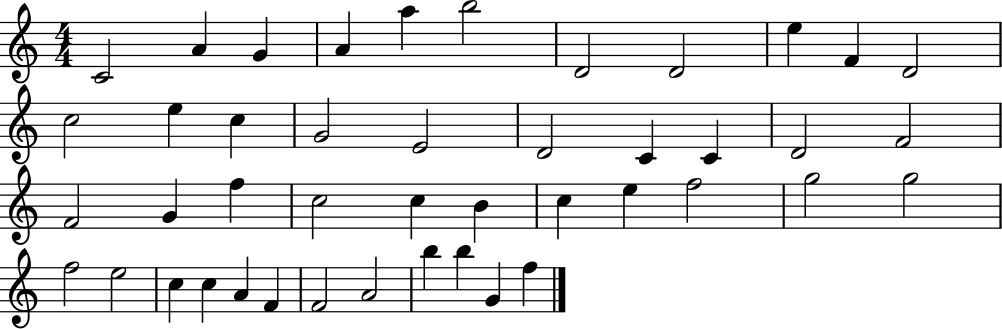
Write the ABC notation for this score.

X:1
T:
M:4/4
L:1/8
K:C
C4 A2 G2 | A2 a2 b4 | D4 D4 | e2 F2 D4 |
c4 e2 c2 | G4 E4 | D4 C2 C2 | D4 F4 |
F4 G2 f2 | c4 c2 B2 | c2 e2 f4 | g4 g4 |
f4 e4 | c2 c2 A2 F2 | F4 A4 | b2 b2 G2 f2 |]